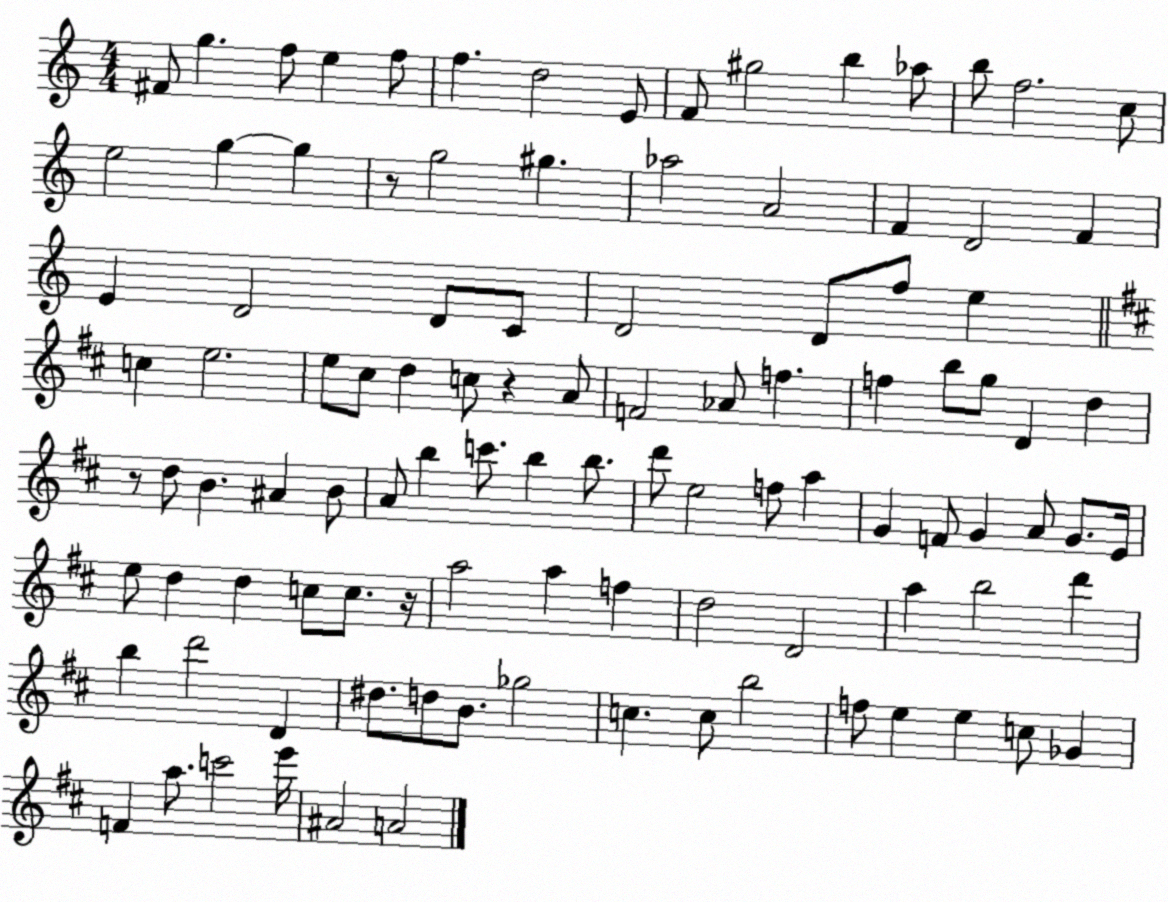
X:1
T:
M:4/4
L:1/8
K:C
^F g3 =f e2 =f | f3 d4 E | F ^g4 b2 _a | b f6 c |
e4 g2- g2 | z g4 ^g3 | _a4 =A4 | F2 D4 F2 |
E2 D4 D C | D4 D f e2 ||
K:D
=c2 e6 | e c d2 =c z2 A | =F4 _A =f3 | =f2 b g D2 d2 |
z d B3 ^A2 B | A b2 =c'3/2 b2 b3/2 | d' e4 =f a2 | G2 =F G2 A G3/2 E/2 |
e d2 d2 =c =c3/2 z/2 | a4 a2 =f2 | d4 D4 | a2 b4 d'2 |
b2 d'4 D2 | ^d3/2 =d B3/2 _g4 | =c3 =c b4 | =f e2 e2 =c _G2 |
=F2 a3/2 =c'4 e'/2 | ^A4 =A4 |]